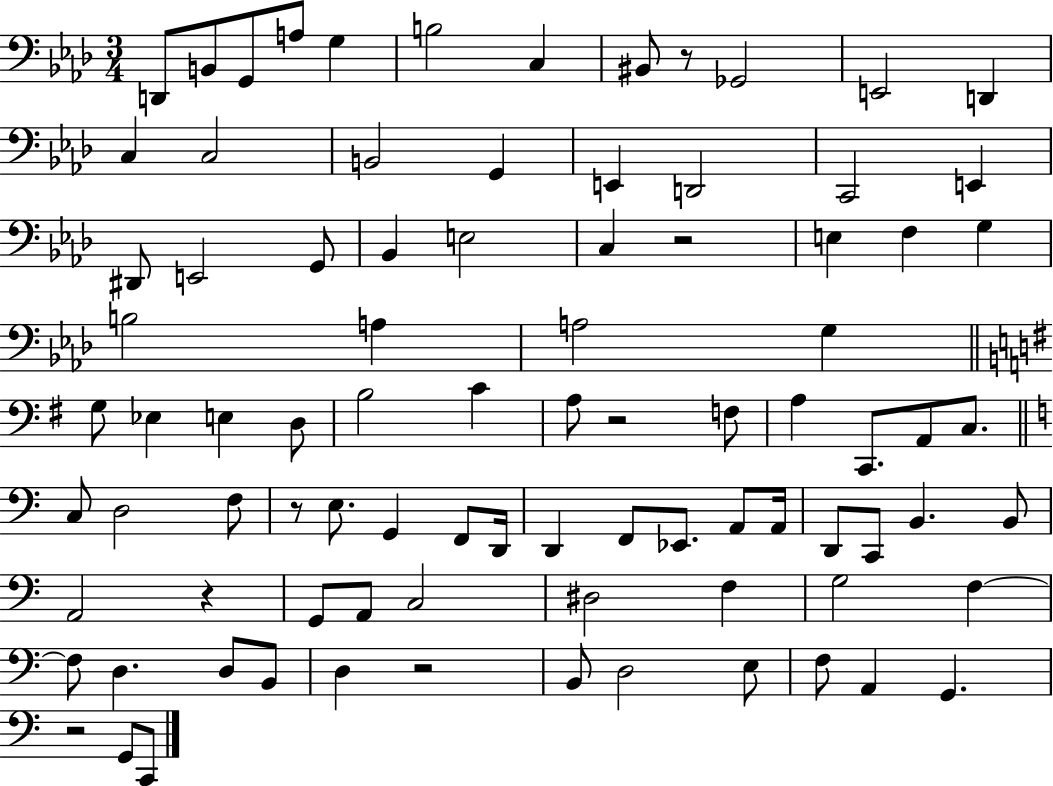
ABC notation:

X:1
T:
M:3/4
L:1/8
K:Ab clef=bass
=D,, =B,, G,, =A, G,2 | =B,4 C,2 | ^B,, z _G,,4 | =E,,4 =D,,2 |
C,2 C,4 | =B,,4 G,,2 | =E,,2 =D,,4 | C,,4 =E,,2 |
^D,, =E,,4 G,, | B,,2 =E,4 | C,2 z4 | =E,2 F,2 G,2 |
=B,4 =A,2 | =A,4 G,2 ||
K:Em clef=bass
G, _E,2 =E,2 D, | B,4 C2 | A, z4 =F, | A,2 C,,3/2 A,, C,3/2 ||
K:Am clef=bass
C, D,4 F, | z E,3/2 G,,2 F,, D,,/2 | D,,2 F,, _E,,3/2 A,, A,,/2 | D,, C,, B,,3 B,, |
A,,4 z2 | G,, A,, C,4 | ^D,4 F,2 | G,4 F,2- |
F, D,3 D, B,, | D,2 z4 | B,, D,4 E, | F, A,,2 G,,3 |
z4 G,, C,, |]